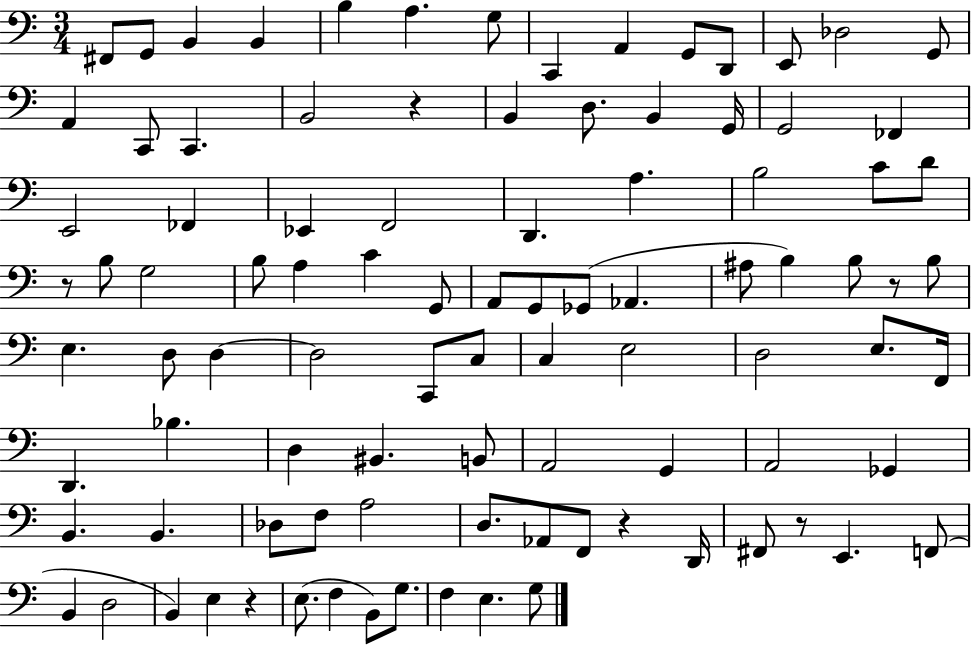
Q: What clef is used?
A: bass